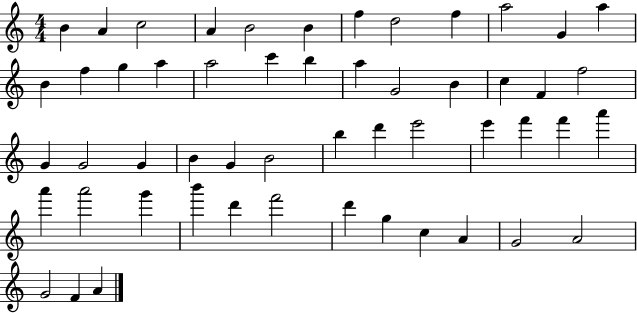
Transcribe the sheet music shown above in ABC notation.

X:1
T:
M:4/4
L:1/8
K:C
B2 A2 c4 | A2 B4 B2 | f2 d4 f2 | a4 G2 a2 |
B2 f2 g2 a2 | a4 c'2 b2 | a2 G4 B2 | c2 F2 f4 |
G2 G4 G2 | B2 G2 B4 | b2 d'2 e'4 | e'2 f'2 f'2 a'2 |
a'2 a'4 g'2 | b'2 d'2 f'4 | d'2 g2 c2 A2 | G4 A4 |
G4 F2 A2 |]